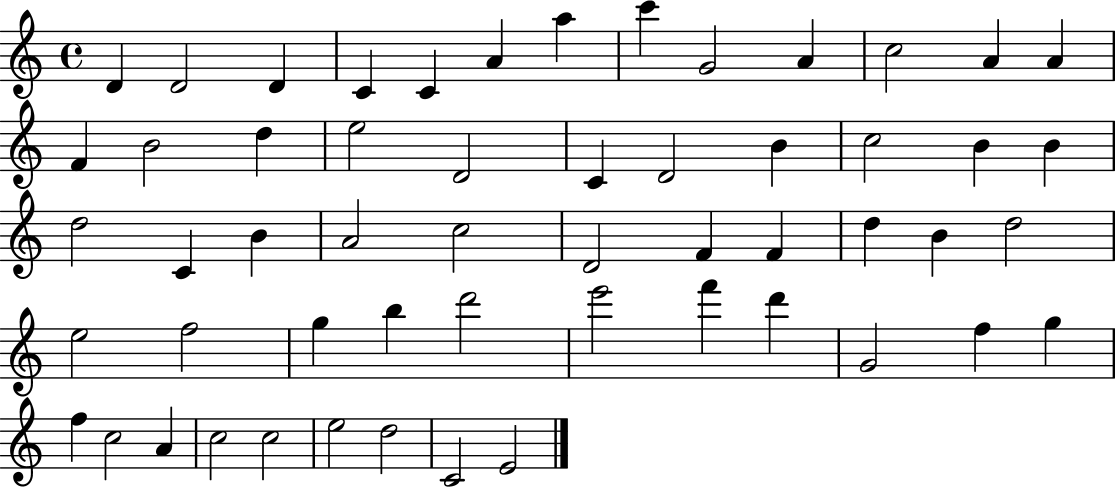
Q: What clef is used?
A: treble